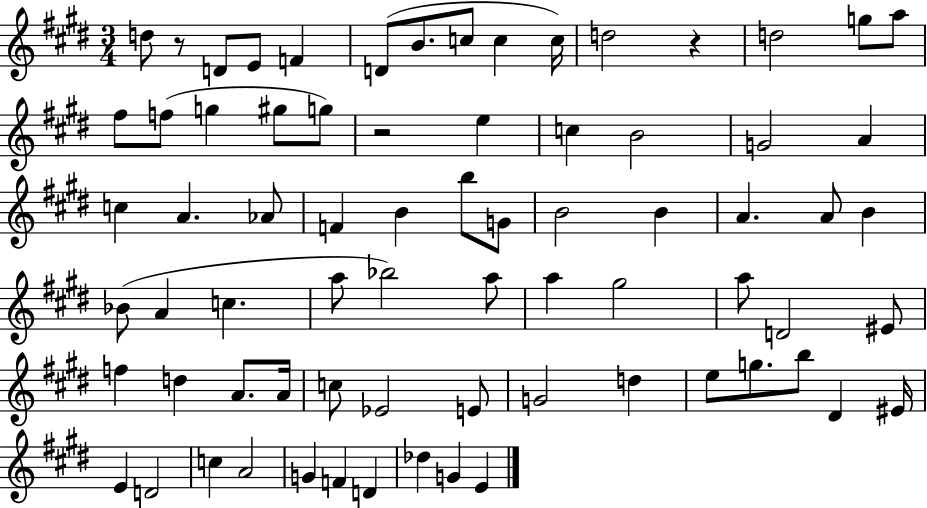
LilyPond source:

{
  \clef treble
  \numericTimeSignature
  \time 3/4
  \key e \major
  d''8 r8 d'8 e'8 f'4 | d'8( b'8. c''8 c''4 c''16) | d''2 r4 | d''2 g''8 a''8 | \break fis''8 f''8( g''4 gis''8 g''8) | r2 e''4 | c''4 b'2 | g'2 a'4 | \break c''4 a'4. aes'8 | f'4 b'4 b''8 g'8 | b'2 b'4 | a'4. a'8 b'4 | \break bes'8( a'4 c''4. | a''8 bes''2) a''8 | a''4 gis''2 | a''8 d'2 eis'8 | \break f''4 d''4 a'8. a'16 | c''8 ees'2 e'8 | g'2 d''4 | e''8 g''8. b''8 dis'4 eis'16 | \break e'4 d'2 | c''4 a'2 | g'4 f'4 d'4 | des''4 g'4 e'4 | \break \bar "|."
}